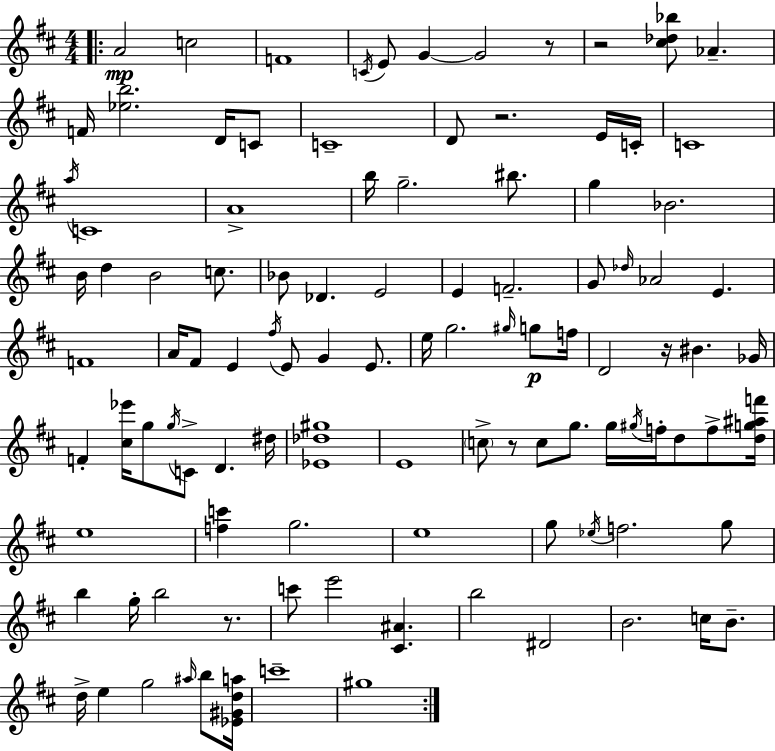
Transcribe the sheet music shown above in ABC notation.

X:1
T:
M:4/4
L:1/8
K:D
|: !mp!A4 =c4 | =F8 | {/=C/2} E G2- G4 z | z4 [c_d_b] !tenuto!_A3 |
=F/2 [_eb]6 D/2 =C | !tenuto!=C8 | D z6 E/2 .=C/2 | =C8 |
{/a/2} =C8 | !accent!A8 | b/2 !tenuto!g6 ^b3/2 | g2 _B6 |
B/2 d2 B4 =c3/2 | _B _D3 E4 | E2 !tenuto!=F6 | G {_d/2} _A4 E3 |
=F8 | A/2 F E2 {/f/2} E G2 E3/2 | e/2 g6 {^g/2} !p!=g =f/2 | D4 z/2 ^B3 _G/2 |
.=F2 [c_e']/2 g {/g/2} !accent!=C D3 ^d/2 | [_E_d^g]8 | E8 | !accent!=c z =c g3/2 g/2 {/^g/2} .=f/2 d !accent!=f [d=g^a=f']/2 |
e8 | [=f=c']2 g6 | e8 | g {/_e/2} =f6 g |
b2 .g/2 b4 z3/2 | =c' e'4 [^C^A]3 | b4 ^D4 | B6 =c/2 !tenuto!B3/2 |
!accent!d/2 e2 g4 {^a/2} b [_E^Gd=a]/2 | !tenuto!=c'8 | ^g8 :|